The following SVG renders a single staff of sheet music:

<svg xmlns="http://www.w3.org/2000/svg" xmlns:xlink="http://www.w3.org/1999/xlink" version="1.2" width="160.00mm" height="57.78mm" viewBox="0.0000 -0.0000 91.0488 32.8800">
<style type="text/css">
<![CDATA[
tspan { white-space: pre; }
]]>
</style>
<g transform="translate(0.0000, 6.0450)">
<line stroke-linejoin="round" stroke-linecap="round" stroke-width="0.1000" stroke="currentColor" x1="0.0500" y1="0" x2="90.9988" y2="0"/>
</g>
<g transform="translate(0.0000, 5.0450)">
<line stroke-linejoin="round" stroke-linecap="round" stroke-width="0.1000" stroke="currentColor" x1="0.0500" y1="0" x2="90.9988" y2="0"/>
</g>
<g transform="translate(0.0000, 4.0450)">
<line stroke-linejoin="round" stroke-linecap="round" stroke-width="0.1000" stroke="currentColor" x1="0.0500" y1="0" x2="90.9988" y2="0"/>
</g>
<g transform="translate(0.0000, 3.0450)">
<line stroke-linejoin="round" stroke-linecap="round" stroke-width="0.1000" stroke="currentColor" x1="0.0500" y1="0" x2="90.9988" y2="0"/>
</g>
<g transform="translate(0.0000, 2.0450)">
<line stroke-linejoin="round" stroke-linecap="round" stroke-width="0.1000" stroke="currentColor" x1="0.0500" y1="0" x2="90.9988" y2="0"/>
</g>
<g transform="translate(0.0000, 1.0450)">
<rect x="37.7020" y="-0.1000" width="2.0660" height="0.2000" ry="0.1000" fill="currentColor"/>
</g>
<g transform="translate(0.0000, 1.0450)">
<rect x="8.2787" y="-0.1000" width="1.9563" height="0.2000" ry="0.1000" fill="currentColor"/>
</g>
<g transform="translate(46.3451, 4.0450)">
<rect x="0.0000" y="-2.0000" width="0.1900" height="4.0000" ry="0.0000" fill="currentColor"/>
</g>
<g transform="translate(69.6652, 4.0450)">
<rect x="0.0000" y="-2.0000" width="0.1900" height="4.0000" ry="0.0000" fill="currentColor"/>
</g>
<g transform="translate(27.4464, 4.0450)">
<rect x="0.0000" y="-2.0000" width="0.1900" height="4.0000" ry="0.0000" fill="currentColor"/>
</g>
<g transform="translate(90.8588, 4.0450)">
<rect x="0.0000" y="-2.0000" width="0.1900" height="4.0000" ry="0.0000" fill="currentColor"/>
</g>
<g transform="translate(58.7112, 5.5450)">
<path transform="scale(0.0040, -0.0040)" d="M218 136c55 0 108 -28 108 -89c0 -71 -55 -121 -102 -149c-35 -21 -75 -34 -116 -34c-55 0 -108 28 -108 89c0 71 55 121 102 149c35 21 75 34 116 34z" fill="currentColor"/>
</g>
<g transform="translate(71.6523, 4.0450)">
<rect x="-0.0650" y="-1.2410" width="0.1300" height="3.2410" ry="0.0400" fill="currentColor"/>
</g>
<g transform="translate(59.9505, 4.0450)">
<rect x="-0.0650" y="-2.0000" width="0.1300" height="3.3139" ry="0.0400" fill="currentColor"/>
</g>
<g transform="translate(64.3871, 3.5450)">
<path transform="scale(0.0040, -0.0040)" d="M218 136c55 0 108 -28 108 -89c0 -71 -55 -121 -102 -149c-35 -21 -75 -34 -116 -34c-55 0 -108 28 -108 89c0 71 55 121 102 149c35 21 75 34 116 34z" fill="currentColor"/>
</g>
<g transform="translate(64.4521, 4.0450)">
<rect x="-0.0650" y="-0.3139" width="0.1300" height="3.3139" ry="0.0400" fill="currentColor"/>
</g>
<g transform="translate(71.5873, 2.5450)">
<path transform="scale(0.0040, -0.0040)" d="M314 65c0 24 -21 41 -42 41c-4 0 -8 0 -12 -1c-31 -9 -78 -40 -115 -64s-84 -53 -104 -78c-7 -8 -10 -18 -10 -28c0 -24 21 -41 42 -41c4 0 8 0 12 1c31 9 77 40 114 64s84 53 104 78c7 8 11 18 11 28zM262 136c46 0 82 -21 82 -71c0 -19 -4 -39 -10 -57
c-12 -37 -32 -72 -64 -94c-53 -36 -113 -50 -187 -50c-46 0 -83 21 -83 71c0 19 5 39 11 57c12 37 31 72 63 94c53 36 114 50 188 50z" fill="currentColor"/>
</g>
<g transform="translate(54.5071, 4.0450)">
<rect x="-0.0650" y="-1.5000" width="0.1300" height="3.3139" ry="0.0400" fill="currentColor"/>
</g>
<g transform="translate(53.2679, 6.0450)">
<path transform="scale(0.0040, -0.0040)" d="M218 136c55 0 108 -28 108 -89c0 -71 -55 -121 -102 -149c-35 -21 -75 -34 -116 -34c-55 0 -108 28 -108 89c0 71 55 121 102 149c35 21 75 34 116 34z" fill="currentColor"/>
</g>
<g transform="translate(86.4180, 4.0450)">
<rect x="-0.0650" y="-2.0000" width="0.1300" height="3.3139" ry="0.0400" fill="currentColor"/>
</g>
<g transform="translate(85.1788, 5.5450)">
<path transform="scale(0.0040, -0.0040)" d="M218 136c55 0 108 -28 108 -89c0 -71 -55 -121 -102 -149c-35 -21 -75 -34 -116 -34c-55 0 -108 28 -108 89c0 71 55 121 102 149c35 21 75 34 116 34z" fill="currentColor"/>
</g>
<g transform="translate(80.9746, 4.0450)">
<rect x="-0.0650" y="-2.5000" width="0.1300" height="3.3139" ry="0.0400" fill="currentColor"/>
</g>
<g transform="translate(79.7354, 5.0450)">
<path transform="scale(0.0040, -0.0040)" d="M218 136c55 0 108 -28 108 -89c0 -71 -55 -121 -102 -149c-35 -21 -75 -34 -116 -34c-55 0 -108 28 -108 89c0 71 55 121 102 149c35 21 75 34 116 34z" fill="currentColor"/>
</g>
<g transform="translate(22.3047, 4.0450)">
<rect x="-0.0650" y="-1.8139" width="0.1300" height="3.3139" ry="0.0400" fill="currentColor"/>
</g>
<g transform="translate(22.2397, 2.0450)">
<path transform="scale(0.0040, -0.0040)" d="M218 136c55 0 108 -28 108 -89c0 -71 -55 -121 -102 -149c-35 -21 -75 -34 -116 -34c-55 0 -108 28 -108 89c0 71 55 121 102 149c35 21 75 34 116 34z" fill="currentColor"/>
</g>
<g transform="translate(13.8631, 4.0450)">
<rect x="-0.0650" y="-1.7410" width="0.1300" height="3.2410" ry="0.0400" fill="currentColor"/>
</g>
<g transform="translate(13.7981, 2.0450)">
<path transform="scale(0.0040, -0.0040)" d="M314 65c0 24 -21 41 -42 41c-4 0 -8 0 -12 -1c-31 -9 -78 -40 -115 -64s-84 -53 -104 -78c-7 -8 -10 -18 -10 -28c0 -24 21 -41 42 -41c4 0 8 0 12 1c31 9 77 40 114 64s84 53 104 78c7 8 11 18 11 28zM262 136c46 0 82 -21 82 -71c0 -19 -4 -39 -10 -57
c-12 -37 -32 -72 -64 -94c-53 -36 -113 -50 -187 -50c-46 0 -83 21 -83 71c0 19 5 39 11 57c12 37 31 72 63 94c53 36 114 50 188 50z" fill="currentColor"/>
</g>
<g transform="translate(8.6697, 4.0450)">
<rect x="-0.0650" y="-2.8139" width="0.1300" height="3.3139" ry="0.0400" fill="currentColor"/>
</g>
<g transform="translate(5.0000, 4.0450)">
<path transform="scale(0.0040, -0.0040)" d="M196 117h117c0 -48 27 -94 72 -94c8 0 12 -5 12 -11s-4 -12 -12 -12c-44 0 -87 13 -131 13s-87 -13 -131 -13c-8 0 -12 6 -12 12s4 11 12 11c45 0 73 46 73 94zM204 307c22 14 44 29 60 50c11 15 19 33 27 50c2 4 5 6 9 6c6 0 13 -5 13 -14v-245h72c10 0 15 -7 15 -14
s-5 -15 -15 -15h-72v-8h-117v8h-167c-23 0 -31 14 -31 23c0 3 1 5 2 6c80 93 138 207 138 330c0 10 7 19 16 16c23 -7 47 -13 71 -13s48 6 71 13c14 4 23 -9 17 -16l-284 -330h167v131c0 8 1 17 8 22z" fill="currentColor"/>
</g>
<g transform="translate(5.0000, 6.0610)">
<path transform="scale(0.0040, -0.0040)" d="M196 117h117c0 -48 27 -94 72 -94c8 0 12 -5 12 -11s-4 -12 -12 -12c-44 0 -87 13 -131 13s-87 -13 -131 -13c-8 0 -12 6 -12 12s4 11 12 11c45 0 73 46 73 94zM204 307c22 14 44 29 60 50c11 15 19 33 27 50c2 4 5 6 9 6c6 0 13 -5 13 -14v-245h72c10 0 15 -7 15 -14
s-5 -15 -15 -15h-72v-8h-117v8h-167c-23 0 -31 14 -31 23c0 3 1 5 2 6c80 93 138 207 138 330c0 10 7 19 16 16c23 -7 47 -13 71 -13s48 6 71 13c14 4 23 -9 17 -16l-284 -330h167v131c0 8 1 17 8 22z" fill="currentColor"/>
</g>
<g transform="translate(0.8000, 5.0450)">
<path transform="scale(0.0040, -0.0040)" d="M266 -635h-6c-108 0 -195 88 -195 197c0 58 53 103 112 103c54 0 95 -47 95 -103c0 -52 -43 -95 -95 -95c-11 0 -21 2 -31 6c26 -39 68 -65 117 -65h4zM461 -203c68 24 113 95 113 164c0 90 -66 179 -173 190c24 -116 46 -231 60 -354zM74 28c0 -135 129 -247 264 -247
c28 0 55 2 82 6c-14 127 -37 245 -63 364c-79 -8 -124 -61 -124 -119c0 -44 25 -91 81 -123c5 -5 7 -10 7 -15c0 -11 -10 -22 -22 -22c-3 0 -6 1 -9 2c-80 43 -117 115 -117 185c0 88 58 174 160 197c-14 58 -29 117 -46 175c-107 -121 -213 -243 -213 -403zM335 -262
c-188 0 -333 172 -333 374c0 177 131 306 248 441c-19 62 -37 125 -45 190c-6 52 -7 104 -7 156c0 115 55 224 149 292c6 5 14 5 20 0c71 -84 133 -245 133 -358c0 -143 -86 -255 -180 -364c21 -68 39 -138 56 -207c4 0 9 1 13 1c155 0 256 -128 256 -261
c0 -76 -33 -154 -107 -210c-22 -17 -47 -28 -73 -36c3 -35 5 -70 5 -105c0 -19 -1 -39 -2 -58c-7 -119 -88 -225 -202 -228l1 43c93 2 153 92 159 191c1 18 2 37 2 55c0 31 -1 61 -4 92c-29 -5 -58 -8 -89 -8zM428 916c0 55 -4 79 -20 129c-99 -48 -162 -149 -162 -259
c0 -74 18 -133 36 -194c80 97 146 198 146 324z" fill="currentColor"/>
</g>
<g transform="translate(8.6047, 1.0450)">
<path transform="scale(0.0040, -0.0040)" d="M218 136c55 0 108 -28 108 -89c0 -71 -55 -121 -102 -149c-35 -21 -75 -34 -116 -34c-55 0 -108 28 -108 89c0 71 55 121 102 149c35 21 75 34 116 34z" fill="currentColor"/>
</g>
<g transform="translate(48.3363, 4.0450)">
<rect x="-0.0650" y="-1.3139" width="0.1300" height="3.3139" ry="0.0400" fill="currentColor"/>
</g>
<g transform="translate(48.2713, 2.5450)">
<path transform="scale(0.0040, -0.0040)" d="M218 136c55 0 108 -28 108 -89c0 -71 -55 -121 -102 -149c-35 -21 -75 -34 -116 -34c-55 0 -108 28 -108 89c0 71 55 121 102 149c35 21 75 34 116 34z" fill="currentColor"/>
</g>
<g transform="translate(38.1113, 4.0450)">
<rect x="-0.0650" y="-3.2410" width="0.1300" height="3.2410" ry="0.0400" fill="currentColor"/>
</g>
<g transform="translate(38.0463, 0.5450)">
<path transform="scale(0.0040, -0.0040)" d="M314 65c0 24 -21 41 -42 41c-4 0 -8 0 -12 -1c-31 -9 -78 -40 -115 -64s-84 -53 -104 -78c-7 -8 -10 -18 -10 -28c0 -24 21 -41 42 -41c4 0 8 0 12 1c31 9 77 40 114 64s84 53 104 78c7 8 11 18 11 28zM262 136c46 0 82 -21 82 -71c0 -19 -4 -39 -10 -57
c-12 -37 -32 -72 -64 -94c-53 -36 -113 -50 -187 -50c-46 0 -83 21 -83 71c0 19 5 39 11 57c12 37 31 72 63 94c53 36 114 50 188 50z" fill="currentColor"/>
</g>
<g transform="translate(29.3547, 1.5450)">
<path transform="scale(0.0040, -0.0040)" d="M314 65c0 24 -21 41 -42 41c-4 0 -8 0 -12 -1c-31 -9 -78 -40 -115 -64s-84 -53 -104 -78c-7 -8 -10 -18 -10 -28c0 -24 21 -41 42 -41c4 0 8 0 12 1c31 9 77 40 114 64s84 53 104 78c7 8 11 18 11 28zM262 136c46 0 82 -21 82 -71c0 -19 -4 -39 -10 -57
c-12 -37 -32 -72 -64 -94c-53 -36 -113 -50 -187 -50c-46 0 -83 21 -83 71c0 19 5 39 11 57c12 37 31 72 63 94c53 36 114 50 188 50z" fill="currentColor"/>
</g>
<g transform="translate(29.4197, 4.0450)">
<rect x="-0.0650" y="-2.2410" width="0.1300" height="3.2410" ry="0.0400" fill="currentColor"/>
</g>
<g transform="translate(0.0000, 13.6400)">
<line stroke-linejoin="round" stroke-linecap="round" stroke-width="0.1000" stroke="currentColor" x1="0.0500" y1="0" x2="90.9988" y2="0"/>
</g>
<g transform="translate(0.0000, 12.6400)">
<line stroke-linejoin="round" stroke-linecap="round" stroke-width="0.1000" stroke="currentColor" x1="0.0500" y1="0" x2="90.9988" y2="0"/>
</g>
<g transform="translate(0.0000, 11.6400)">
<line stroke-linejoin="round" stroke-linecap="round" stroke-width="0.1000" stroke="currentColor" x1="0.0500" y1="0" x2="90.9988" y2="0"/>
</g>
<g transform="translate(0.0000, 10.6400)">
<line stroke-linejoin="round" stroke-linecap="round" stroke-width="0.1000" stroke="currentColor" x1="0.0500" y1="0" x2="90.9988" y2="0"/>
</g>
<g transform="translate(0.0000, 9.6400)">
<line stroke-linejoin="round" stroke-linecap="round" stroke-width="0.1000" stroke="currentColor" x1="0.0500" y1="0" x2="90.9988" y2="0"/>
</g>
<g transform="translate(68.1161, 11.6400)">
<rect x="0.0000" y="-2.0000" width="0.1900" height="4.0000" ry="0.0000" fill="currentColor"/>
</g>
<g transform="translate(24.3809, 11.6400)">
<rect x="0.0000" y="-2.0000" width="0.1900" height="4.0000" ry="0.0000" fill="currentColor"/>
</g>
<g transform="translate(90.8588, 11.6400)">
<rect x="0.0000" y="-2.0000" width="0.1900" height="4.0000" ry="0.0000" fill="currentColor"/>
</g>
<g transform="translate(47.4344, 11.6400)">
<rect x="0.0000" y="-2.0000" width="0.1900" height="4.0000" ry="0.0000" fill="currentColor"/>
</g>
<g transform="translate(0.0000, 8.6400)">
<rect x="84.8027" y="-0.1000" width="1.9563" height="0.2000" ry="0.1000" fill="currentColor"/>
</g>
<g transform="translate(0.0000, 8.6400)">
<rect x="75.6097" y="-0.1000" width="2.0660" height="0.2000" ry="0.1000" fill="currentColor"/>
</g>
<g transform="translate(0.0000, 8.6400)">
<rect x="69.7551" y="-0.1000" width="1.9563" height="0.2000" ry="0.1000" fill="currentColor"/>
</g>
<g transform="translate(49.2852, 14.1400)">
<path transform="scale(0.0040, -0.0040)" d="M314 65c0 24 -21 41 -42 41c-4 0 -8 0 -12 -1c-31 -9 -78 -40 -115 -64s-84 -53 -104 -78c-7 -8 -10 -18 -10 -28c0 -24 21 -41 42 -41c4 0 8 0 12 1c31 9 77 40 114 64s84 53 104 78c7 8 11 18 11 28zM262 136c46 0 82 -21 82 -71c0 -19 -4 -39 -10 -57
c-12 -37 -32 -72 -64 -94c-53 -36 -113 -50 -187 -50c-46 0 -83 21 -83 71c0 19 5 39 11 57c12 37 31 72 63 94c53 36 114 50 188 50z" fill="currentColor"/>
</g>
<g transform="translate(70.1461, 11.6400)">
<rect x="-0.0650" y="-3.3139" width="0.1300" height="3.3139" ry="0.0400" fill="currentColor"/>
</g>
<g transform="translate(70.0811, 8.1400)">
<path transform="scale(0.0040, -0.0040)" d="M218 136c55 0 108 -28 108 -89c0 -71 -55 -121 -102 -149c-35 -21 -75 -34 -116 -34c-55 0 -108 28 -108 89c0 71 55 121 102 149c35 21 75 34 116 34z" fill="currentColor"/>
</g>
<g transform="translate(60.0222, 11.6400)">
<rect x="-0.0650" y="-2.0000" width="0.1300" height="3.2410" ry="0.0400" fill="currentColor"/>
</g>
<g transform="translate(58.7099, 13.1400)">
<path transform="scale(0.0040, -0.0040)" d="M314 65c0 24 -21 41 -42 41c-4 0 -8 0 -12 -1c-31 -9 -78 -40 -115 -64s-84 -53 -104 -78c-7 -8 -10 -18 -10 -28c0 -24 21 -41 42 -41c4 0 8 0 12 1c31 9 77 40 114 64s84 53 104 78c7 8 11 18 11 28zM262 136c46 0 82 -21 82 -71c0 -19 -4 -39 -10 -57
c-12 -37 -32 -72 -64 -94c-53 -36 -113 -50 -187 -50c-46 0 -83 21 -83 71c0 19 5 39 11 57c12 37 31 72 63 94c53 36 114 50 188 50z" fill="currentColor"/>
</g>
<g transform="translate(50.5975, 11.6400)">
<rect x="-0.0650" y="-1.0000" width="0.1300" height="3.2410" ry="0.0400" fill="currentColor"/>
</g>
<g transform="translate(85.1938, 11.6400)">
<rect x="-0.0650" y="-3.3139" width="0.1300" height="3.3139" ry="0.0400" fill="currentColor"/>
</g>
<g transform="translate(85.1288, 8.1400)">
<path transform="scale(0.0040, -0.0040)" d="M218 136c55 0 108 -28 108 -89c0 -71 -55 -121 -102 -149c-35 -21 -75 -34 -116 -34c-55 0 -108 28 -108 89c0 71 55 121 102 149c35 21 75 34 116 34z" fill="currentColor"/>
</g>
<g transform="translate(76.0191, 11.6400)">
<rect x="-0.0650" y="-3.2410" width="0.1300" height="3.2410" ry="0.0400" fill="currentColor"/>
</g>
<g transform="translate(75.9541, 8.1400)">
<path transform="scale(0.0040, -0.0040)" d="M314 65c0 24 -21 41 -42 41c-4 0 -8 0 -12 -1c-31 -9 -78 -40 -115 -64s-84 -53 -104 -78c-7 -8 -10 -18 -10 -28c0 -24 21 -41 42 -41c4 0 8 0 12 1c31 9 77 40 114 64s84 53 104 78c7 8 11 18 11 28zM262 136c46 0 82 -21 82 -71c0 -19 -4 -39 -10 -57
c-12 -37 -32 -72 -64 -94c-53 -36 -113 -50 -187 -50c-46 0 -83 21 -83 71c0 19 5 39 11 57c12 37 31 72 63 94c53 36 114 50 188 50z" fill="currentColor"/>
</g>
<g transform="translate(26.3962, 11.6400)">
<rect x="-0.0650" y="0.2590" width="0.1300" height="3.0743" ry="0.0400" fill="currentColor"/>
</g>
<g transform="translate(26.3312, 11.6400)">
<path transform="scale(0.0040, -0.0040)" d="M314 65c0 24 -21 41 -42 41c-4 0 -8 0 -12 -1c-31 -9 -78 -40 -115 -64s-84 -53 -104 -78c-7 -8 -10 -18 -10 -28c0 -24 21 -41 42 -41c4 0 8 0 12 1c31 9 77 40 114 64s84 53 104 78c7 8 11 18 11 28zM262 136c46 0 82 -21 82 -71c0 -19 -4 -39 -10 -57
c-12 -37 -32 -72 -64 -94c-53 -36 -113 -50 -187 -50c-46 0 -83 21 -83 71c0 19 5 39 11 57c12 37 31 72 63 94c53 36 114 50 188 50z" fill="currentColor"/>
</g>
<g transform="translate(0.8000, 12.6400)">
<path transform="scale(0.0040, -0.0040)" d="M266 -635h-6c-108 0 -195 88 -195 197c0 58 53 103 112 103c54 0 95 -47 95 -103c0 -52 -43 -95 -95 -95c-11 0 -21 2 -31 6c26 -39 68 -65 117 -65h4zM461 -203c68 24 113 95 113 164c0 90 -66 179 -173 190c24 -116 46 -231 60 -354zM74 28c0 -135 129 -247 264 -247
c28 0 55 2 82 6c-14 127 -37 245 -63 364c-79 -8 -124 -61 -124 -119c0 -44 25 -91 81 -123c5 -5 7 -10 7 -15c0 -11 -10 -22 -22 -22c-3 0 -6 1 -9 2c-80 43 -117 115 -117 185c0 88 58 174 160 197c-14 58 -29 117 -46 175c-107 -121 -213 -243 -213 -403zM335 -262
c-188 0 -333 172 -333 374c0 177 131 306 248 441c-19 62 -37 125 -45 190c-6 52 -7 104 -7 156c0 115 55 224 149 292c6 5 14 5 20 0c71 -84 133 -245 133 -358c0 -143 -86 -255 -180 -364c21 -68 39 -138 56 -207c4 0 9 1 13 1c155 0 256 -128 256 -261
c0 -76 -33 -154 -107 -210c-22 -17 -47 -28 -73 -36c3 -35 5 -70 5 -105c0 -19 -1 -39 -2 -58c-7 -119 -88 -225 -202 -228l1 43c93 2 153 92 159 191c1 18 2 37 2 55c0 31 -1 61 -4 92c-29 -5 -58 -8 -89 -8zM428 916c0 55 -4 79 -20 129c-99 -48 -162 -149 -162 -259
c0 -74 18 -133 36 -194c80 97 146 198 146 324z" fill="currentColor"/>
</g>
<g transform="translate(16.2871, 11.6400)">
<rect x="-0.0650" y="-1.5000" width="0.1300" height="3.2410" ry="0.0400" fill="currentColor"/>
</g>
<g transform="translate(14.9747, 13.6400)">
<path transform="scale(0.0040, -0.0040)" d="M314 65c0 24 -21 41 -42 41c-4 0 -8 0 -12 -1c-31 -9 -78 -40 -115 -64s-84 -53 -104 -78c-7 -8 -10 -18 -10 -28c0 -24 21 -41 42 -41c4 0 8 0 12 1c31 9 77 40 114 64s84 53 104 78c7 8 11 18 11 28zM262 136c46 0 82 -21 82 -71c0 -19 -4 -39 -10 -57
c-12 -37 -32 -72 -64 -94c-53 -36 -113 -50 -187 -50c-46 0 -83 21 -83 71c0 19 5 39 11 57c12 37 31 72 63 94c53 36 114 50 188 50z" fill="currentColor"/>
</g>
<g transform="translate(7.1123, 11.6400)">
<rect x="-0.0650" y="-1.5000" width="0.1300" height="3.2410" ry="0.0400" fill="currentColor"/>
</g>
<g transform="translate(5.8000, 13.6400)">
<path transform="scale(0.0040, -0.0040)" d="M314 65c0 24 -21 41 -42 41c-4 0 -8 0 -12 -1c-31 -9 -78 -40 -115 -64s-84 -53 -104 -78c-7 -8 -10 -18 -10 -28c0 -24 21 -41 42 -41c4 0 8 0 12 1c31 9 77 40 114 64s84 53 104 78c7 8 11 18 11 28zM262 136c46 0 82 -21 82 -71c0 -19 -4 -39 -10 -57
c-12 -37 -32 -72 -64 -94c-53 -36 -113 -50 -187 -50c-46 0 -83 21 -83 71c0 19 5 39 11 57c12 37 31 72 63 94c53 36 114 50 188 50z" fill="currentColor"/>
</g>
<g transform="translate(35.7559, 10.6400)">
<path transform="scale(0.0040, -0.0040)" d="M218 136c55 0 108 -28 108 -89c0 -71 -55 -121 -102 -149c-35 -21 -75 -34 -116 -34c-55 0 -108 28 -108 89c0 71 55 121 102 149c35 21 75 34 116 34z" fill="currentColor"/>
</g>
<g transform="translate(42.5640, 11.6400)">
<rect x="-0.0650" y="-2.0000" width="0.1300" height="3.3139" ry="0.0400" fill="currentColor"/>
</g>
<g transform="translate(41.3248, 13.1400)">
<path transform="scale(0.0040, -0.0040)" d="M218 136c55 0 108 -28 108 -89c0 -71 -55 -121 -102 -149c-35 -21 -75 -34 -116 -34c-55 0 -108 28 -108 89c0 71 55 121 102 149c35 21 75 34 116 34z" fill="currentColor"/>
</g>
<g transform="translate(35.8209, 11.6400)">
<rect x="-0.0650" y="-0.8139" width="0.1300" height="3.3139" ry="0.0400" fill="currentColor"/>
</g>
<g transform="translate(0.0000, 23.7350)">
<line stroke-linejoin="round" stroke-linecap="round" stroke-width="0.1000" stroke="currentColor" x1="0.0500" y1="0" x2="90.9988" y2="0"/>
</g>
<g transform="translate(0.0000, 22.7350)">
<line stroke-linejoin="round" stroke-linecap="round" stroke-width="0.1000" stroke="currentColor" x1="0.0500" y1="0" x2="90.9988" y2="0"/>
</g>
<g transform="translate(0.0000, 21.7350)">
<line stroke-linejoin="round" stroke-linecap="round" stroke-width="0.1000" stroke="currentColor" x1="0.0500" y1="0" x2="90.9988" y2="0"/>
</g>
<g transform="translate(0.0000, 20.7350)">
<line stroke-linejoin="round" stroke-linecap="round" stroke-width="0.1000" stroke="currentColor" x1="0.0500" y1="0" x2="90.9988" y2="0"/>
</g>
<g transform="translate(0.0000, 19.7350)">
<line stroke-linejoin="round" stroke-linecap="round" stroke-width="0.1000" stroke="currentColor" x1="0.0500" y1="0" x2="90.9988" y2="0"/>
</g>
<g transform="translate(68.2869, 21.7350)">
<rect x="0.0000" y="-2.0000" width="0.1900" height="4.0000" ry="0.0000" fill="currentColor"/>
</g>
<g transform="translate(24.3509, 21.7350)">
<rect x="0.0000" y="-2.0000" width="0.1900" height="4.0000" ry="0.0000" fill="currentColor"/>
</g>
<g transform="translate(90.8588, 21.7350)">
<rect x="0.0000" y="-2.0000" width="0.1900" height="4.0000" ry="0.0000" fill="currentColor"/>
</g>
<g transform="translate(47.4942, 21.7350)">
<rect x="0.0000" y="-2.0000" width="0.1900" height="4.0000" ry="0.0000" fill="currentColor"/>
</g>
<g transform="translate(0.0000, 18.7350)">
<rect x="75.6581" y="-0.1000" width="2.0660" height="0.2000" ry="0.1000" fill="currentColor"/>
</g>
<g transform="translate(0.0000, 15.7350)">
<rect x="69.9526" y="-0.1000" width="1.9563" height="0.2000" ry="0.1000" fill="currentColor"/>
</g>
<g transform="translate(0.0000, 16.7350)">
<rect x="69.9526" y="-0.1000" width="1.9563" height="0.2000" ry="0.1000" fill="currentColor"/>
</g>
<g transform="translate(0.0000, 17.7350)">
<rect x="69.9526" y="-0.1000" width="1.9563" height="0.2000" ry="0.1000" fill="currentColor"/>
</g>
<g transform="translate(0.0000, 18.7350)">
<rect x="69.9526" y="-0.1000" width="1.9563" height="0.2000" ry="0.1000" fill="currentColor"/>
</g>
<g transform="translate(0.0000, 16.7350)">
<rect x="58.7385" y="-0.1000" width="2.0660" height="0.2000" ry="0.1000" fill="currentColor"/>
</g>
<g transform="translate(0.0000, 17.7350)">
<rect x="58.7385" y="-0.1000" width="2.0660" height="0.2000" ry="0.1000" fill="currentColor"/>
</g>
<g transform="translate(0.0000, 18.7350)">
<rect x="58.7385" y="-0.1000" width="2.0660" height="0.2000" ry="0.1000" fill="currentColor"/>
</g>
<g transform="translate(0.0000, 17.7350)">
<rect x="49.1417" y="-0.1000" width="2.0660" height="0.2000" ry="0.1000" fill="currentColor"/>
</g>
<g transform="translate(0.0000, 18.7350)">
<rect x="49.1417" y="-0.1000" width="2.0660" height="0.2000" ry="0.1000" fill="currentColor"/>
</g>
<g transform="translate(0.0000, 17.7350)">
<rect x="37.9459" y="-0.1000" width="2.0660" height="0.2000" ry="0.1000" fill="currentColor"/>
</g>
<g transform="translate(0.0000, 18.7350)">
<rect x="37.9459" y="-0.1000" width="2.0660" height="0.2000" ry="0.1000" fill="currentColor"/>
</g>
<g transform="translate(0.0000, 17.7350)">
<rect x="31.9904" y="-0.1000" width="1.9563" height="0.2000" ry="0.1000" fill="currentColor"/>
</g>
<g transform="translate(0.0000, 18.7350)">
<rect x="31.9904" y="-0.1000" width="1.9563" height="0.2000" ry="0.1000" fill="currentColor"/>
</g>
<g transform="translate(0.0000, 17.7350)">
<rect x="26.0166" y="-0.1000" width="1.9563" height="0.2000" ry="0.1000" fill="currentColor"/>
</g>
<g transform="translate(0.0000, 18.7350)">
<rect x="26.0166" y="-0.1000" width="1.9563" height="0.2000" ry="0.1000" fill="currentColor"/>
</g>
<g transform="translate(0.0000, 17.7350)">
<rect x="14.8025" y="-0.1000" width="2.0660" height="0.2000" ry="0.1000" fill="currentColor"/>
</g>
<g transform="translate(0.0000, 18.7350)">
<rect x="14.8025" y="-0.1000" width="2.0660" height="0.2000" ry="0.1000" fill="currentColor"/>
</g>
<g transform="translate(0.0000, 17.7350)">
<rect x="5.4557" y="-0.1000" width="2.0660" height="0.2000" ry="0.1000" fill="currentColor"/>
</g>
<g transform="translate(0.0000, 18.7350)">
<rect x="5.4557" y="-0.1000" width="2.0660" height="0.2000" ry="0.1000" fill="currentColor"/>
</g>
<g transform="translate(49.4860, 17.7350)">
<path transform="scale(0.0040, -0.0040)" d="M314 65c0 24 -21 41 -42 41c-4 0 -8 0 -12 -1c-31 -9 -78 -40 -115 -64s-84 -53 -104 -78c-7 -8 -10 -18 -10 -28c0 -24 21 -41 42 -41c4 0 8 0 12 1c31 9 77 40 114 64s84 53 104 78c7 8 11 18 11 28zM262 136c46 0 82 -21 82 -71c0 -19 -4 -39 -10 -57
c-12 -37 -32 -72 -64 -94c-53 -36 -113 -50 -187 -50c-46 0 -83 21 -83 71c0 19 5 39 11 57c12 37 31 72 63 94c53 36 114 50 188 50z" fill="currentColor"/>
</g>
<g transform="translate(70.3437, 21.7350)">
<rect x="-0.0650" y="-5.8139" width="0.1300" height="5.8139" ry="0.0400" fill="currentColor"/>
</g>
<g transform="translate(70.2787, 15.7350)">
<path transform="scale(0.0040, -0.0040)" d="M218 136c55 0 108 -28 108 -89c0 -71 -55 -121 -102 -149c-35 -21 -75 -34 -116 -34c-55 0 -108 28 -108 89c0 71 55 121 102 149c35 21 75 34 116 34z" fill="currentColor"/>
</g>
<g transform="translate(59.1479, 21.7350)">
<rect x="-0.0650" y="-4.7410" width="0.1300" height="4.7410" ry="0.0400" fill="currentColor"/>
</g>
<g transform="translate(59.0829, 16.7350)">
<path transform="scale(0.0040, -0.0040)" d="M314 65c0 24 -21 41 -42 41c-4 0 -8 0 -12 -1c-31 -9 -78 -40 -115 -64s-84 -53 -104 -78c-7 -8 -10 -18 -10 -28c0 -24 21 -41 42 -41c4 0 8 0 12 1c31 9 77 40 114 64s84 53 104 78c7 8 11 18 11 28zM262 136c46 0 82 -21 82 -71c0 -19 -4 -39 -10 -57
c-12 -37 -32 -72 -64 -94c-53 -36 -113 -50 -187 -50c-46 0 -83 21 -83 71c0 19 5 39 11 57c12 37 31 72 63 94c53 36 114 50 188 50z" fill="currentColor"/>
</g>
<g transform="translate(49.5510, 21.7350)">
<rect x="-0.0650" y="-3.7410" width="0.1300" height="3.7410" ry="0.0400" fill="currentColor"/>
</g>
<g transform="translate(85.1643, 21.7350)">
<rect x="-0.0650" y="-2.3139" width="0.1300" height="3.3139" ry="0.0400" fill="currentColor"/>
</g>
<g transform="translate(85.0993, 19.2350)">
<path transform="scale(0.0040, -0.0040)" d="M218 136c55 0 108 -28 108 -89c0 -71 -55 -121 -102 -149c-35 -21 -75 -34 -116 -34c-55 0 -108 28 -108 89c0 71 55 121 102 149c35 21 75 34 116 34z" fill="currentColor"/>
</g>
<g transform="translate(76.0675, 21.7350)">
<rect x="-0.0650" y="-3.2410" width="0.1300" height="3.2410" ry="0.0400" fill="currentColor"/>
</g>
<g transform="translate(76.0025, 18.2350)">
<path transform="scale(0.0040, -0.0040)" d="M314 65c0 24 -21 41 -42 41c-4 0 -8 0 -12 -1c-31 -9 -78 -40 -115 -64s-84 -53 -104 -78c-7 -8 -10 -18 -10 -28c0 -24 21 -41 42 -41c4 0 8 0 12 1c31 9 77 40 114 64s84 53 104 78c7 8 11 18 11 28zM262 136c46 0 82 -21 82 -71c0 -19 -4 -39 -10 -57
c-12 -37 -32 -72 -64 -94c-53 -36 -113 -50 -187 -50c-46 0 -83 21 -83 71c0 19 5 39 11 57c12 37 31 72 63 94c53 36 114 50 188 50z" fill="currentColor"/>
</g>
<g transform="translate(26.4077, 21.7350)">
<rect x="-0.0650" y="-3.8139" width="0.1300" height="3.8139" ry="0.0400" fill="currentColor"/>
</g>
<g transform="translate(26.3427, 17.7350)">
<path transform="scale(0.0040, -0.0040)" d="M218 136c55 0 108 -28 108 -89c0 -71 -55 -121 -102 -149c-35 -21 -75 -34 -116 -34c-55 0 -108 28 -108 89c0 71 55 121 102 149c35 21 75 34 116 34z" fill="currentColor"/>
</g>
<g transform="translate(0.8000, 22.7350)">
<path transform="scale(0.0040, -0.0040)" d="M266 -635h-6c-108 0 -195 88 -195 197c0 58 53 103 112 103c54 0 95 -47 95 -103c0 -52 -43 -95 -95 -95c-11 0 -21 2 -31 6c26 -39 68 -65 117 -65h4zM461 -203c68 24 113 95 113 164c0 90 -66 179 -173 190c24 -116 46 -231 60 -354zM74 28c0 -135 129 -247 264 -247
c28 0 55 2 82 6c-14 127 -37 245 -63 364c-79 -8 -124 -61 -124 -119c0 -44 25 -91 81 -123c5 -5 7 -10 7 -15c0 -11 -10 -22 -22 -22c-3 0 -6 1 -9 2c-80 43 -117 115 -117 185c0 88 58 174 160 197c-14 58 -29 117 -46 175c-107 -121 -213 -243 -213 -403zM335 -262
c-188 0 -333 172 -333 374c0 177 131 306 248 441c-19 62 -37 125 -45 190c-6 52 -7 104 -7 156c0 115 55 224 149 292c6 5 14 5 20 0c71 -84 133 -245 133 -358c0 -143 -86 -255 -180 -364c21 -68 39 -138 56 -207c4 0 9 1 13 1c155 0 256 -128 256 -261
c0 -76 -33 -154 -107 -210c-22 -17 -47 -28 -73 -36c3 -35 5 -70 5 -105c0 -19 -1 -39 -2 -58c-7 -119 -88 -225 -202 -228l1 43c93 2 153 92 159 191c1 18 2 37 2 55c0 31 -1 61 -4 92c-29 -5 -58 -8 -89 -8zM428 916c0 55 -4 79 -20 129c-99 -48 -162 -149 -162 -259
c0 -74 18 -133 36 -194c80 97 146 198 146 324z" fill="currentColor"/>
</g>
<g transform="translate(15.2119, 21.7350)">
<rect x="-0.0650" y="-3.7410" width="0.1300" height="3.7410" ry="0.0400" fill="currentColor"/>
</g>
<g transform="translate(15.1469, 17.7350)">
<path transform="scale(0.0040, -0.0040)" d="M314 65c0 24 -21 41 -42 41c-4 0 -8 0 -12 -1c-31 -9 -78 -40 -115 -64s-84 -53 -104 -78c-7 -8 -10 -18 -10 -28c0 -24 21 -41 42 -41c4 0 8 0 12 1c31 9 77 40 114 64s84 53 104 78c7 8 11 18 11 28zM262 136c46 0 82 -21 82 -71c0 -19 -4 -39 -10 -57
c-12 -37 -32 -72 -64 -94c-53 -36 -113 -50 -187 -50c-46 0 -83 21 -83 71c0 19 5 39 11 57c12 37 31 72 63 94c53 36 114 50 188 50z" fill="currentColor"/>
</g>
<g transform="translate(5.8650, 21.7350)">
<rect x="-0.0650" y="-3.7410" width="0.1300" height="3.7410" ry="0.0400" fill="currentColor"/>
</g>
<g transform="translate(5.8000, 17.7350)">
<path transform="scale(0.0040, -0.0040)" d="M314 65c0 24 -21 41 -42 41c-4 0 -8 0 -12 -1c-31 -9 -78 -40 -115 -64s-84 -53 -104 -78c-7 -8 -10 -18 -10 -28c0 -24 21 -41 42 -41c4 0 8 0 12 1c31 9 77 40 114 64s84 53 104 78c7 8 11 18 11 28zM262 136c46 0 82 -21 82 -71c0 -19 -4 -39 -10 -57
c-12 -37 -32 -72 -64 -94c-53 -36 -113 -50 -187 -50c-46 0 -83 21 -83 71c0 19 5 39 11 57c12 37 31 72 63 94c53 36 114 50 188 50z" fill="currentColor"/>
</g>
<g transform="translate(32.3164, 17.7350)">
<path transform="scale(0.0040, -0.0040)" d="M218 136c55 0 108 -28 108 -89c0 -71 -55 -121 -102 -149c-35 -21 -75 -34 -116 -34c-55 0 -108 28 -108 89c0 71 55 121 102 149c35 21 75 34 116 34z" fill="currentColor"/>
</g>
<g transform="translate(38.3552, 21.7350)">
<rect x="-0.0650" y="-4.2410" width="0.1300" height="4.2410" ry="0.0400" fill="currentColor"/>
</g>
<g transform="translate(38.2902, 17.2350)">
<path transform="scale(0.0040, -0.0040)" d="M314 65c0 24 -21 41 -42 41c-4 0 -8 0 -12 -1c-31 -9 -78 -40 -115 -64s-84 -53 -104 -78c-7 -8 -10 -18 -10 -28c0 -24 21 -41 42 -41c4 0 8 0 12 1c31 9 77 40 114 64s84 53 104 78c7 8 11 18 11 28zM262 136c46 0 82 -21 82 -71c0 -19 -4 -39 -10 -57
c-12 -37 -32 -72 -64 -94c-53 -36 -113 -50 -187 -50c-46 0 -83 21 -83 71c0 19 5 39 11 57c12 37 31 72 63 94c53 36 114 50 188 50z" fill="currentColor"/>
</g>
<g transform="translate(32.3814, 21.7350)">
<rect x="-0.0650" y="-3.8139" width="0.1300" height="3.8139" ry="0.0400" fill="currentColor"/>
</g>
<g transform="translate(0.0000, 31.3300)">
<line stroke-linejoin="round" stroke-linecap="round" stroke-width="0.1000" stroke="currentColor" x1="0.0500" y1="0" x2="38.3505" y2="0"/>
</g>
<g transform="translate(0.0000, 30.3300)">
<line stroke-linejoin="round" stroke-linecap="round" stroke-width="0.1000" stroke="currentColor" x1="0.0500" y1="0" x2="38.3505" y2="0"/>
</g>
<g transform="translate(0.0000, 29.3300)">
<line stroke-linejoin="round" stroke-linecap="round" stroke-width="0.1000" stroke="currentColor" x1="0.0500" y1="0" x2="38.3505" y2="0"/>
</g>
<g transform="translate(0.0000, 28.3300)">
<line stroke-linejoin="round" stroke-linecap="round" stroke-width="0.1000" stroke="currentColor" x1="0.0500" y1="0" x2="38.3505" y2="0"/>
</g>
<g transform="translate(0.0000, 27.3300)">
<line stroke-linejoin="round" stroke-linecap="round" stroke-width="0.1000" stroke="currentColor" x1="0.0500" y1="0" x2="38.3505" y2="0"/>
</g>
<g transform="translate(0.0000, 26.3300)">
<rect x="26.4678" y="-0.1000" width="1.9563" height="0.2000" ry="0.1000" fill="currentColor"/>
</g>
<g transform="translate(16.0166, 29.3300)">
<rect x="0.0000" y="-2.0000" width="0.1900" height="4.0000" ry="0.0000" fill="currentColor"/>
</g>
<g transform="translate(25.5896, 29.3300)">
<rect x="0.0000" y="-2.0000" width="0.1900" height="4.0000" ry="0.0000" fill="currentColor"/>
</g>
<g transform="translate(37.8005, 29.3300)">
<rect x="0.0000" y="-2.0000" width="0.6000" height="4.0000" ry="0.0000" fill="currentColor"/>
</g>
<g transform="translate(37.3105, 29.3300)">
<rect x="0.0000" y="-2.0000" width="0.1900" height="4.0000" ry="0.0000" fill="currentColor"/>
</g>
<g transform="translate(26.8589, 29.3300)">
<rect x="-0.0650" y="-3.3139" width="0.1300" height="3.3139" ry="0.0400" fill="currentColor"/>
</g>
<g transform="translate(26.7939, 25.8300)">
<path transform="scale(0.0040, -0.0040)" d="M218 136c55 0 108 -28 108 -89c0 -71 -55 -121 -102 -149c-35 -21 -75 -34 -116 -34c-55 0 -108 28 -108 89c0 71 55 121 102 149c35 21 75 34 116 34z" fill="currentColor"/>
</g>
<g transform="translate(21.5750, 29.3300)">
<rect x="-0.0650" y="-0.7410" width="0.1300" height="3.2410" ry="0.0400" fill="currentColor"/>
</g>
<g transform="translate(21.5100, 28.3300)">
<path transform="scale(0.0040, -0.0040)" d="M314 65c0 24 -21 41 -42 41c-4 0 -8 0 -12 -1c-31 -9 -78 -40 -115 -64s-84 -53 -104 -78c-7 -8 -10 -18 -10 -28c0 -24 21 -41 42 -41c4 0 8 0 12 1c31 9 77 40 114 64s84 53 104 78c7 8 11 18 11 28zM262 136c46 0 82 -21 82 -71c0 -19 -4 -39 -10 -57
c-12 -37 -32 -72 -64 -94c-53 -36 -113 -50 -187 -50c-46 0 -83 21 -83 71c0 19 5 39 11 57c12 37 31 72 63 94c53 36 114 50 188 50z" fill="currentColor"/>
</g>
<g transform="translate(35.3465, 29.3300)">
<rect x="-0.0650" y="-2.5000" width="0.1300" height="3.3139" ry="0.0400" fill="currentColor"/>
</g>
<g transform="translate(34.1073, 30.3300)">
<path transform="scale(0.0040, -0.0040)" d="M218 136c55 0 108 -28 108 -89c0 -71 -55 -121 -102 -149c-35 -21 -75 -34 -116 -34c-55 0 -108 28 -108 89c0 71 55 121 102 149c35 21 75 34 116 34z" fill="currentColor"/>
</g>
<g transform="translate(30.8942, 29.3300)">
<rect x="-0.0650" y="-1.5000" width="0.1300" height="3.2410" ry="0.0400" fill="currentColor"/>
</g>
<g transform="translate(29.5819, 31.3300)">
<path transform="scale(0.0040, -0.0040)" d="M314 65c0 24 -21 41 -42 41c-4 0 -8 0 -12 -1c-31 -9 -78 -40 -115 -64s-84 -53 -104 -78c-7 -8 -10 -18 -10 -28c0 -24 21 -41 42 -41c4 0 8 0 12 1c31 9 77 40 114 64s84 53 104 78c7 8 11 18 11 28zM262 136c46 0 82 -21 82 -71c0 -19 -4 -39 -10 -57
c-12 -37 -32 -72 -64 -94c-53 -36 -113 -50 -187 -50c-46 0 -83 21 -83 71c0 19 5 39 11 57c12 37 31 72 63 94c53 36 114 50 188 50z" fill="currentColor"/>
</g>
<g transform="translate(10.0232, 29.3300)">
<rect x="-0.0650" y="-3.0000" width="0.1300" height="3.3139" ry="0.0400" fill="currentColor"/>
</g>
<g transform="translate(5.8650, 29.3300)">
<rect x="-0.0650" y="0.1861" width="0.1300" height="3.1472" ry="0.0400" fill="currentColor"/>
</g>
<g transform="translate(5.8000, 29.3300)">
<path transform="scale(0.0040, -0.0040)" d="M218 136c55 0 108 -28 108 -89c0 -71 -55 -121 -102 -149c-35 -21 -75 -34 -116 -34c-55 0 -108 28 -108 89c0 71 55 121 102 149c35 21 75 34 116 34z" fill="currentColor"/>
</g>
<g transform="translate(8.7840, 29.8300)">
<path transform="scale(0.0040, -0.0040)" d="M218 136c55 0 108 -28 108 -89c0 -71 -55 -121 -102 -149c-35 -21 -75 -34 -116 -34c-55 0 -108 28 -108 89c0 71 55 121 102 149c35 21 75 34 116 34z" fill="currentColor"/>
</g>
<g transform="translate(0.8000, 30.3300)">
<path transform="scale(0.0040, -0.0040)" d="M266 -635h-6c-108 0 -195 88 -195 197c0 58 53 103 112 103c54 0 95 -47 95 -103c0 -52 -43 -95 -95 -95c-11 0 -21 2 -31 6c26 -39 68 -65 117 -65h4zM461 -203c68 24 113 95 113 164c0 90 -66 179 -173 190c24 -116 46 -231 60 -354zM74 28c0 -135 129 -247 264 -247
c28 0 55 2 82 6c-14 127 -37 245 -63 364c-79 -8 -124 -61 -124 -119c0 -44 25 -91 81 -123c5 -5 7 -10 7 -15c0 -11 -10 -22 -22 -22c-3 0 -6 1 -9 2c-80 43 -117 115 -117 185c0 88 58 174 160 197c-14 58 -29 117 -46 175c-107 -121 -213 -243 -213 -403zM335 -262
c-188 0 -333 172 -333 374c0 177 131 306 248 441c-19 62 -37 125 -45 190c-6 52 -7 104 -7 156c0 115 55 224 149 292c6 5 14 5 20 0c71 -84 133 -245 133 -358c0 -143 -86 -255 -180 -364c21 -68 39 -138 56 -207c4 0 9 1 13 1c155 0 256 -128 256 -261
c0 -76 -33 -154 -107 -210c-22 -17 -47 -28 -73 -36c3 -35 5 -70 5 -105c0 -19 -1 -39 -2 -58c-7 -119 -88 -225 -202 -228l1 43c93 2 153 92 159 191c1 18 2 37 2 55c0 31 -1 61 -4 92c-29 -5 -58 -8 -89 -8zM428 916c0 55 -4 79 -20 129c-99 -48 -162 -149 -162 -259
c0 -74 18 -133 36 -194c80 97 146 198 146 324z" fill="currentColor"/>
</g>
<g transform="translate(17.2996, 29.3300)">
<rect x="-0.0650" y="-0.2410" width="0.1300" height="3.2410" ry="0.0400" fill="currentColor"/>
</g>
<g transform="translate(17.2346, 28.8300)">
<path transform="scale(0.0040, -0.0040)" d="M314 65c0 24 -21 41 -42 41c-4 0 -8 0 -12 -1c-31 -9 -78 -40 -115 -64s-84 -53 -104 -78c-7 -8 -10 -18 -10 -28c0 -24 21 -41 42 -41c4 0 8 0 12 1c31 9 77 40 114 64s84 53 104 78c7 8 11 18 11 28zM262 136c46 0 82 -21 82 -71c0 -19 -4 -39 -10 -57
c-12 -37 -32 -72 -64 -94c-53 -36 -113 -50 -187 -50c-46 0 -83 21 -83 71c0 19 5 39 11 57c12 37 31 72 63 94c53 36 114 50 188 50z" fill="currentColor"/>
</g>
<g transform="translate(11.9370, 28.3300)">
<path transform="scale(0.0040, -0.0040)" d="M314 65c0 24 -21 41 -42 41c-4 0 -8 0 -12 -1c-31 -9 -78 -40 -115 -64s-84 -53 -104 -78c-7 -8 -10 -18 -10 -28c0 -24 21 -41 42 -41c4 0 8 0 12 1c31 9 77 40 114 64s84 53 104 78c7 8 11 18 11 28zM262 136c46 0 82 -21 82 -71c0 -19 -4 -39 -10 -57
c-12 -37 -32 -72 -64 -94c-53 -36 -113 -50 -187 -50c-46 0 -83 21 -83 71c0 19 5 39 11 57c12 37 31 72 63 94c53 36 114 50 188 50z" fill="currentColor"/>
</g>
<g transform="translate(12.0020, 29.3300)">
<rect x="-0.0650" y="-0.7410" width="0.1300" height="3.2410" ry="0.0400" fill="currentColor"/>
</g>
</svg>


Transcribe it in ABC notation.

X:1
T:
M:4/4
L:1/8
K:C
a2 f4 f2 | g4 b4 | e2 E2 F2 c2 | e4 G2 F2 |
E4 E4 | B4 d2 F2 | D4 F4 | b2 b4 b2 |
c'4 c'4 | c'2 c'2 d'4 | c'4 e'4 | g'2 b4 g2 |
B2 A2 d4 | c4 d4 | b2 E4 G2 |]